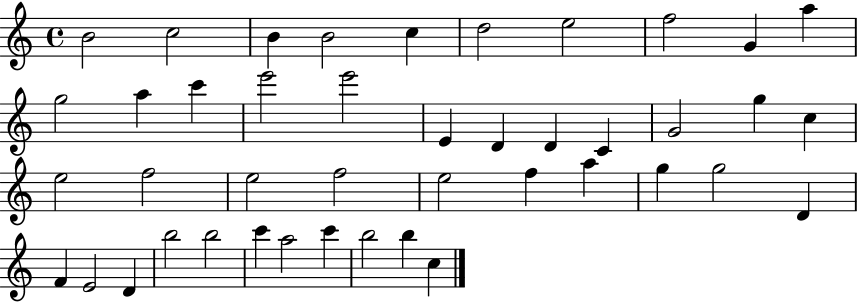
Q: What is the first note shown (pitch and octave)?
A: B4